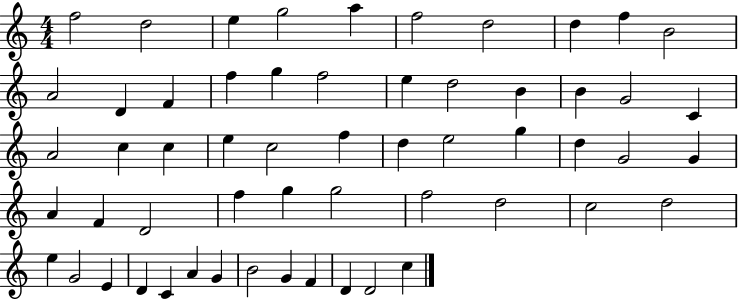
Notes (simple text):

F5/h D5/h E5/q G5/h A5/q F5/h D5/h D5/q F5/q B4/h A4/h D4/q F4/q F5/q G5/q F5/h E5/q D5/h B4/q B4/q G4/h C4/q A4/h C5/q C5/q E5/q C5/h F5/q D5/q E5/h G5/q D5/q G4/h G4/q A4/q F4/q D4/h F5/q G5/q G5/h F5/h D5/h C5/h D5/h E5/q G4/h E4/q D4/q C4/q A4/q G4/q B4/h G4/q F4/q D4/q D4/h C5/q